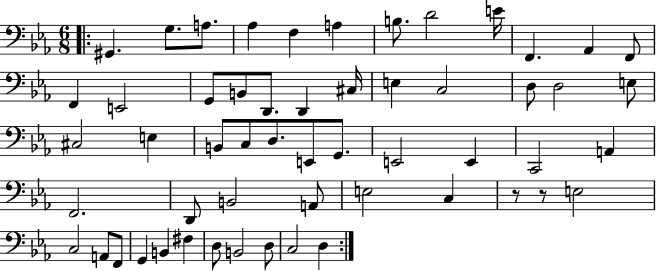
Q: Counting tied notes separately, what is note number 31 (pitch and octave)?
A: G2